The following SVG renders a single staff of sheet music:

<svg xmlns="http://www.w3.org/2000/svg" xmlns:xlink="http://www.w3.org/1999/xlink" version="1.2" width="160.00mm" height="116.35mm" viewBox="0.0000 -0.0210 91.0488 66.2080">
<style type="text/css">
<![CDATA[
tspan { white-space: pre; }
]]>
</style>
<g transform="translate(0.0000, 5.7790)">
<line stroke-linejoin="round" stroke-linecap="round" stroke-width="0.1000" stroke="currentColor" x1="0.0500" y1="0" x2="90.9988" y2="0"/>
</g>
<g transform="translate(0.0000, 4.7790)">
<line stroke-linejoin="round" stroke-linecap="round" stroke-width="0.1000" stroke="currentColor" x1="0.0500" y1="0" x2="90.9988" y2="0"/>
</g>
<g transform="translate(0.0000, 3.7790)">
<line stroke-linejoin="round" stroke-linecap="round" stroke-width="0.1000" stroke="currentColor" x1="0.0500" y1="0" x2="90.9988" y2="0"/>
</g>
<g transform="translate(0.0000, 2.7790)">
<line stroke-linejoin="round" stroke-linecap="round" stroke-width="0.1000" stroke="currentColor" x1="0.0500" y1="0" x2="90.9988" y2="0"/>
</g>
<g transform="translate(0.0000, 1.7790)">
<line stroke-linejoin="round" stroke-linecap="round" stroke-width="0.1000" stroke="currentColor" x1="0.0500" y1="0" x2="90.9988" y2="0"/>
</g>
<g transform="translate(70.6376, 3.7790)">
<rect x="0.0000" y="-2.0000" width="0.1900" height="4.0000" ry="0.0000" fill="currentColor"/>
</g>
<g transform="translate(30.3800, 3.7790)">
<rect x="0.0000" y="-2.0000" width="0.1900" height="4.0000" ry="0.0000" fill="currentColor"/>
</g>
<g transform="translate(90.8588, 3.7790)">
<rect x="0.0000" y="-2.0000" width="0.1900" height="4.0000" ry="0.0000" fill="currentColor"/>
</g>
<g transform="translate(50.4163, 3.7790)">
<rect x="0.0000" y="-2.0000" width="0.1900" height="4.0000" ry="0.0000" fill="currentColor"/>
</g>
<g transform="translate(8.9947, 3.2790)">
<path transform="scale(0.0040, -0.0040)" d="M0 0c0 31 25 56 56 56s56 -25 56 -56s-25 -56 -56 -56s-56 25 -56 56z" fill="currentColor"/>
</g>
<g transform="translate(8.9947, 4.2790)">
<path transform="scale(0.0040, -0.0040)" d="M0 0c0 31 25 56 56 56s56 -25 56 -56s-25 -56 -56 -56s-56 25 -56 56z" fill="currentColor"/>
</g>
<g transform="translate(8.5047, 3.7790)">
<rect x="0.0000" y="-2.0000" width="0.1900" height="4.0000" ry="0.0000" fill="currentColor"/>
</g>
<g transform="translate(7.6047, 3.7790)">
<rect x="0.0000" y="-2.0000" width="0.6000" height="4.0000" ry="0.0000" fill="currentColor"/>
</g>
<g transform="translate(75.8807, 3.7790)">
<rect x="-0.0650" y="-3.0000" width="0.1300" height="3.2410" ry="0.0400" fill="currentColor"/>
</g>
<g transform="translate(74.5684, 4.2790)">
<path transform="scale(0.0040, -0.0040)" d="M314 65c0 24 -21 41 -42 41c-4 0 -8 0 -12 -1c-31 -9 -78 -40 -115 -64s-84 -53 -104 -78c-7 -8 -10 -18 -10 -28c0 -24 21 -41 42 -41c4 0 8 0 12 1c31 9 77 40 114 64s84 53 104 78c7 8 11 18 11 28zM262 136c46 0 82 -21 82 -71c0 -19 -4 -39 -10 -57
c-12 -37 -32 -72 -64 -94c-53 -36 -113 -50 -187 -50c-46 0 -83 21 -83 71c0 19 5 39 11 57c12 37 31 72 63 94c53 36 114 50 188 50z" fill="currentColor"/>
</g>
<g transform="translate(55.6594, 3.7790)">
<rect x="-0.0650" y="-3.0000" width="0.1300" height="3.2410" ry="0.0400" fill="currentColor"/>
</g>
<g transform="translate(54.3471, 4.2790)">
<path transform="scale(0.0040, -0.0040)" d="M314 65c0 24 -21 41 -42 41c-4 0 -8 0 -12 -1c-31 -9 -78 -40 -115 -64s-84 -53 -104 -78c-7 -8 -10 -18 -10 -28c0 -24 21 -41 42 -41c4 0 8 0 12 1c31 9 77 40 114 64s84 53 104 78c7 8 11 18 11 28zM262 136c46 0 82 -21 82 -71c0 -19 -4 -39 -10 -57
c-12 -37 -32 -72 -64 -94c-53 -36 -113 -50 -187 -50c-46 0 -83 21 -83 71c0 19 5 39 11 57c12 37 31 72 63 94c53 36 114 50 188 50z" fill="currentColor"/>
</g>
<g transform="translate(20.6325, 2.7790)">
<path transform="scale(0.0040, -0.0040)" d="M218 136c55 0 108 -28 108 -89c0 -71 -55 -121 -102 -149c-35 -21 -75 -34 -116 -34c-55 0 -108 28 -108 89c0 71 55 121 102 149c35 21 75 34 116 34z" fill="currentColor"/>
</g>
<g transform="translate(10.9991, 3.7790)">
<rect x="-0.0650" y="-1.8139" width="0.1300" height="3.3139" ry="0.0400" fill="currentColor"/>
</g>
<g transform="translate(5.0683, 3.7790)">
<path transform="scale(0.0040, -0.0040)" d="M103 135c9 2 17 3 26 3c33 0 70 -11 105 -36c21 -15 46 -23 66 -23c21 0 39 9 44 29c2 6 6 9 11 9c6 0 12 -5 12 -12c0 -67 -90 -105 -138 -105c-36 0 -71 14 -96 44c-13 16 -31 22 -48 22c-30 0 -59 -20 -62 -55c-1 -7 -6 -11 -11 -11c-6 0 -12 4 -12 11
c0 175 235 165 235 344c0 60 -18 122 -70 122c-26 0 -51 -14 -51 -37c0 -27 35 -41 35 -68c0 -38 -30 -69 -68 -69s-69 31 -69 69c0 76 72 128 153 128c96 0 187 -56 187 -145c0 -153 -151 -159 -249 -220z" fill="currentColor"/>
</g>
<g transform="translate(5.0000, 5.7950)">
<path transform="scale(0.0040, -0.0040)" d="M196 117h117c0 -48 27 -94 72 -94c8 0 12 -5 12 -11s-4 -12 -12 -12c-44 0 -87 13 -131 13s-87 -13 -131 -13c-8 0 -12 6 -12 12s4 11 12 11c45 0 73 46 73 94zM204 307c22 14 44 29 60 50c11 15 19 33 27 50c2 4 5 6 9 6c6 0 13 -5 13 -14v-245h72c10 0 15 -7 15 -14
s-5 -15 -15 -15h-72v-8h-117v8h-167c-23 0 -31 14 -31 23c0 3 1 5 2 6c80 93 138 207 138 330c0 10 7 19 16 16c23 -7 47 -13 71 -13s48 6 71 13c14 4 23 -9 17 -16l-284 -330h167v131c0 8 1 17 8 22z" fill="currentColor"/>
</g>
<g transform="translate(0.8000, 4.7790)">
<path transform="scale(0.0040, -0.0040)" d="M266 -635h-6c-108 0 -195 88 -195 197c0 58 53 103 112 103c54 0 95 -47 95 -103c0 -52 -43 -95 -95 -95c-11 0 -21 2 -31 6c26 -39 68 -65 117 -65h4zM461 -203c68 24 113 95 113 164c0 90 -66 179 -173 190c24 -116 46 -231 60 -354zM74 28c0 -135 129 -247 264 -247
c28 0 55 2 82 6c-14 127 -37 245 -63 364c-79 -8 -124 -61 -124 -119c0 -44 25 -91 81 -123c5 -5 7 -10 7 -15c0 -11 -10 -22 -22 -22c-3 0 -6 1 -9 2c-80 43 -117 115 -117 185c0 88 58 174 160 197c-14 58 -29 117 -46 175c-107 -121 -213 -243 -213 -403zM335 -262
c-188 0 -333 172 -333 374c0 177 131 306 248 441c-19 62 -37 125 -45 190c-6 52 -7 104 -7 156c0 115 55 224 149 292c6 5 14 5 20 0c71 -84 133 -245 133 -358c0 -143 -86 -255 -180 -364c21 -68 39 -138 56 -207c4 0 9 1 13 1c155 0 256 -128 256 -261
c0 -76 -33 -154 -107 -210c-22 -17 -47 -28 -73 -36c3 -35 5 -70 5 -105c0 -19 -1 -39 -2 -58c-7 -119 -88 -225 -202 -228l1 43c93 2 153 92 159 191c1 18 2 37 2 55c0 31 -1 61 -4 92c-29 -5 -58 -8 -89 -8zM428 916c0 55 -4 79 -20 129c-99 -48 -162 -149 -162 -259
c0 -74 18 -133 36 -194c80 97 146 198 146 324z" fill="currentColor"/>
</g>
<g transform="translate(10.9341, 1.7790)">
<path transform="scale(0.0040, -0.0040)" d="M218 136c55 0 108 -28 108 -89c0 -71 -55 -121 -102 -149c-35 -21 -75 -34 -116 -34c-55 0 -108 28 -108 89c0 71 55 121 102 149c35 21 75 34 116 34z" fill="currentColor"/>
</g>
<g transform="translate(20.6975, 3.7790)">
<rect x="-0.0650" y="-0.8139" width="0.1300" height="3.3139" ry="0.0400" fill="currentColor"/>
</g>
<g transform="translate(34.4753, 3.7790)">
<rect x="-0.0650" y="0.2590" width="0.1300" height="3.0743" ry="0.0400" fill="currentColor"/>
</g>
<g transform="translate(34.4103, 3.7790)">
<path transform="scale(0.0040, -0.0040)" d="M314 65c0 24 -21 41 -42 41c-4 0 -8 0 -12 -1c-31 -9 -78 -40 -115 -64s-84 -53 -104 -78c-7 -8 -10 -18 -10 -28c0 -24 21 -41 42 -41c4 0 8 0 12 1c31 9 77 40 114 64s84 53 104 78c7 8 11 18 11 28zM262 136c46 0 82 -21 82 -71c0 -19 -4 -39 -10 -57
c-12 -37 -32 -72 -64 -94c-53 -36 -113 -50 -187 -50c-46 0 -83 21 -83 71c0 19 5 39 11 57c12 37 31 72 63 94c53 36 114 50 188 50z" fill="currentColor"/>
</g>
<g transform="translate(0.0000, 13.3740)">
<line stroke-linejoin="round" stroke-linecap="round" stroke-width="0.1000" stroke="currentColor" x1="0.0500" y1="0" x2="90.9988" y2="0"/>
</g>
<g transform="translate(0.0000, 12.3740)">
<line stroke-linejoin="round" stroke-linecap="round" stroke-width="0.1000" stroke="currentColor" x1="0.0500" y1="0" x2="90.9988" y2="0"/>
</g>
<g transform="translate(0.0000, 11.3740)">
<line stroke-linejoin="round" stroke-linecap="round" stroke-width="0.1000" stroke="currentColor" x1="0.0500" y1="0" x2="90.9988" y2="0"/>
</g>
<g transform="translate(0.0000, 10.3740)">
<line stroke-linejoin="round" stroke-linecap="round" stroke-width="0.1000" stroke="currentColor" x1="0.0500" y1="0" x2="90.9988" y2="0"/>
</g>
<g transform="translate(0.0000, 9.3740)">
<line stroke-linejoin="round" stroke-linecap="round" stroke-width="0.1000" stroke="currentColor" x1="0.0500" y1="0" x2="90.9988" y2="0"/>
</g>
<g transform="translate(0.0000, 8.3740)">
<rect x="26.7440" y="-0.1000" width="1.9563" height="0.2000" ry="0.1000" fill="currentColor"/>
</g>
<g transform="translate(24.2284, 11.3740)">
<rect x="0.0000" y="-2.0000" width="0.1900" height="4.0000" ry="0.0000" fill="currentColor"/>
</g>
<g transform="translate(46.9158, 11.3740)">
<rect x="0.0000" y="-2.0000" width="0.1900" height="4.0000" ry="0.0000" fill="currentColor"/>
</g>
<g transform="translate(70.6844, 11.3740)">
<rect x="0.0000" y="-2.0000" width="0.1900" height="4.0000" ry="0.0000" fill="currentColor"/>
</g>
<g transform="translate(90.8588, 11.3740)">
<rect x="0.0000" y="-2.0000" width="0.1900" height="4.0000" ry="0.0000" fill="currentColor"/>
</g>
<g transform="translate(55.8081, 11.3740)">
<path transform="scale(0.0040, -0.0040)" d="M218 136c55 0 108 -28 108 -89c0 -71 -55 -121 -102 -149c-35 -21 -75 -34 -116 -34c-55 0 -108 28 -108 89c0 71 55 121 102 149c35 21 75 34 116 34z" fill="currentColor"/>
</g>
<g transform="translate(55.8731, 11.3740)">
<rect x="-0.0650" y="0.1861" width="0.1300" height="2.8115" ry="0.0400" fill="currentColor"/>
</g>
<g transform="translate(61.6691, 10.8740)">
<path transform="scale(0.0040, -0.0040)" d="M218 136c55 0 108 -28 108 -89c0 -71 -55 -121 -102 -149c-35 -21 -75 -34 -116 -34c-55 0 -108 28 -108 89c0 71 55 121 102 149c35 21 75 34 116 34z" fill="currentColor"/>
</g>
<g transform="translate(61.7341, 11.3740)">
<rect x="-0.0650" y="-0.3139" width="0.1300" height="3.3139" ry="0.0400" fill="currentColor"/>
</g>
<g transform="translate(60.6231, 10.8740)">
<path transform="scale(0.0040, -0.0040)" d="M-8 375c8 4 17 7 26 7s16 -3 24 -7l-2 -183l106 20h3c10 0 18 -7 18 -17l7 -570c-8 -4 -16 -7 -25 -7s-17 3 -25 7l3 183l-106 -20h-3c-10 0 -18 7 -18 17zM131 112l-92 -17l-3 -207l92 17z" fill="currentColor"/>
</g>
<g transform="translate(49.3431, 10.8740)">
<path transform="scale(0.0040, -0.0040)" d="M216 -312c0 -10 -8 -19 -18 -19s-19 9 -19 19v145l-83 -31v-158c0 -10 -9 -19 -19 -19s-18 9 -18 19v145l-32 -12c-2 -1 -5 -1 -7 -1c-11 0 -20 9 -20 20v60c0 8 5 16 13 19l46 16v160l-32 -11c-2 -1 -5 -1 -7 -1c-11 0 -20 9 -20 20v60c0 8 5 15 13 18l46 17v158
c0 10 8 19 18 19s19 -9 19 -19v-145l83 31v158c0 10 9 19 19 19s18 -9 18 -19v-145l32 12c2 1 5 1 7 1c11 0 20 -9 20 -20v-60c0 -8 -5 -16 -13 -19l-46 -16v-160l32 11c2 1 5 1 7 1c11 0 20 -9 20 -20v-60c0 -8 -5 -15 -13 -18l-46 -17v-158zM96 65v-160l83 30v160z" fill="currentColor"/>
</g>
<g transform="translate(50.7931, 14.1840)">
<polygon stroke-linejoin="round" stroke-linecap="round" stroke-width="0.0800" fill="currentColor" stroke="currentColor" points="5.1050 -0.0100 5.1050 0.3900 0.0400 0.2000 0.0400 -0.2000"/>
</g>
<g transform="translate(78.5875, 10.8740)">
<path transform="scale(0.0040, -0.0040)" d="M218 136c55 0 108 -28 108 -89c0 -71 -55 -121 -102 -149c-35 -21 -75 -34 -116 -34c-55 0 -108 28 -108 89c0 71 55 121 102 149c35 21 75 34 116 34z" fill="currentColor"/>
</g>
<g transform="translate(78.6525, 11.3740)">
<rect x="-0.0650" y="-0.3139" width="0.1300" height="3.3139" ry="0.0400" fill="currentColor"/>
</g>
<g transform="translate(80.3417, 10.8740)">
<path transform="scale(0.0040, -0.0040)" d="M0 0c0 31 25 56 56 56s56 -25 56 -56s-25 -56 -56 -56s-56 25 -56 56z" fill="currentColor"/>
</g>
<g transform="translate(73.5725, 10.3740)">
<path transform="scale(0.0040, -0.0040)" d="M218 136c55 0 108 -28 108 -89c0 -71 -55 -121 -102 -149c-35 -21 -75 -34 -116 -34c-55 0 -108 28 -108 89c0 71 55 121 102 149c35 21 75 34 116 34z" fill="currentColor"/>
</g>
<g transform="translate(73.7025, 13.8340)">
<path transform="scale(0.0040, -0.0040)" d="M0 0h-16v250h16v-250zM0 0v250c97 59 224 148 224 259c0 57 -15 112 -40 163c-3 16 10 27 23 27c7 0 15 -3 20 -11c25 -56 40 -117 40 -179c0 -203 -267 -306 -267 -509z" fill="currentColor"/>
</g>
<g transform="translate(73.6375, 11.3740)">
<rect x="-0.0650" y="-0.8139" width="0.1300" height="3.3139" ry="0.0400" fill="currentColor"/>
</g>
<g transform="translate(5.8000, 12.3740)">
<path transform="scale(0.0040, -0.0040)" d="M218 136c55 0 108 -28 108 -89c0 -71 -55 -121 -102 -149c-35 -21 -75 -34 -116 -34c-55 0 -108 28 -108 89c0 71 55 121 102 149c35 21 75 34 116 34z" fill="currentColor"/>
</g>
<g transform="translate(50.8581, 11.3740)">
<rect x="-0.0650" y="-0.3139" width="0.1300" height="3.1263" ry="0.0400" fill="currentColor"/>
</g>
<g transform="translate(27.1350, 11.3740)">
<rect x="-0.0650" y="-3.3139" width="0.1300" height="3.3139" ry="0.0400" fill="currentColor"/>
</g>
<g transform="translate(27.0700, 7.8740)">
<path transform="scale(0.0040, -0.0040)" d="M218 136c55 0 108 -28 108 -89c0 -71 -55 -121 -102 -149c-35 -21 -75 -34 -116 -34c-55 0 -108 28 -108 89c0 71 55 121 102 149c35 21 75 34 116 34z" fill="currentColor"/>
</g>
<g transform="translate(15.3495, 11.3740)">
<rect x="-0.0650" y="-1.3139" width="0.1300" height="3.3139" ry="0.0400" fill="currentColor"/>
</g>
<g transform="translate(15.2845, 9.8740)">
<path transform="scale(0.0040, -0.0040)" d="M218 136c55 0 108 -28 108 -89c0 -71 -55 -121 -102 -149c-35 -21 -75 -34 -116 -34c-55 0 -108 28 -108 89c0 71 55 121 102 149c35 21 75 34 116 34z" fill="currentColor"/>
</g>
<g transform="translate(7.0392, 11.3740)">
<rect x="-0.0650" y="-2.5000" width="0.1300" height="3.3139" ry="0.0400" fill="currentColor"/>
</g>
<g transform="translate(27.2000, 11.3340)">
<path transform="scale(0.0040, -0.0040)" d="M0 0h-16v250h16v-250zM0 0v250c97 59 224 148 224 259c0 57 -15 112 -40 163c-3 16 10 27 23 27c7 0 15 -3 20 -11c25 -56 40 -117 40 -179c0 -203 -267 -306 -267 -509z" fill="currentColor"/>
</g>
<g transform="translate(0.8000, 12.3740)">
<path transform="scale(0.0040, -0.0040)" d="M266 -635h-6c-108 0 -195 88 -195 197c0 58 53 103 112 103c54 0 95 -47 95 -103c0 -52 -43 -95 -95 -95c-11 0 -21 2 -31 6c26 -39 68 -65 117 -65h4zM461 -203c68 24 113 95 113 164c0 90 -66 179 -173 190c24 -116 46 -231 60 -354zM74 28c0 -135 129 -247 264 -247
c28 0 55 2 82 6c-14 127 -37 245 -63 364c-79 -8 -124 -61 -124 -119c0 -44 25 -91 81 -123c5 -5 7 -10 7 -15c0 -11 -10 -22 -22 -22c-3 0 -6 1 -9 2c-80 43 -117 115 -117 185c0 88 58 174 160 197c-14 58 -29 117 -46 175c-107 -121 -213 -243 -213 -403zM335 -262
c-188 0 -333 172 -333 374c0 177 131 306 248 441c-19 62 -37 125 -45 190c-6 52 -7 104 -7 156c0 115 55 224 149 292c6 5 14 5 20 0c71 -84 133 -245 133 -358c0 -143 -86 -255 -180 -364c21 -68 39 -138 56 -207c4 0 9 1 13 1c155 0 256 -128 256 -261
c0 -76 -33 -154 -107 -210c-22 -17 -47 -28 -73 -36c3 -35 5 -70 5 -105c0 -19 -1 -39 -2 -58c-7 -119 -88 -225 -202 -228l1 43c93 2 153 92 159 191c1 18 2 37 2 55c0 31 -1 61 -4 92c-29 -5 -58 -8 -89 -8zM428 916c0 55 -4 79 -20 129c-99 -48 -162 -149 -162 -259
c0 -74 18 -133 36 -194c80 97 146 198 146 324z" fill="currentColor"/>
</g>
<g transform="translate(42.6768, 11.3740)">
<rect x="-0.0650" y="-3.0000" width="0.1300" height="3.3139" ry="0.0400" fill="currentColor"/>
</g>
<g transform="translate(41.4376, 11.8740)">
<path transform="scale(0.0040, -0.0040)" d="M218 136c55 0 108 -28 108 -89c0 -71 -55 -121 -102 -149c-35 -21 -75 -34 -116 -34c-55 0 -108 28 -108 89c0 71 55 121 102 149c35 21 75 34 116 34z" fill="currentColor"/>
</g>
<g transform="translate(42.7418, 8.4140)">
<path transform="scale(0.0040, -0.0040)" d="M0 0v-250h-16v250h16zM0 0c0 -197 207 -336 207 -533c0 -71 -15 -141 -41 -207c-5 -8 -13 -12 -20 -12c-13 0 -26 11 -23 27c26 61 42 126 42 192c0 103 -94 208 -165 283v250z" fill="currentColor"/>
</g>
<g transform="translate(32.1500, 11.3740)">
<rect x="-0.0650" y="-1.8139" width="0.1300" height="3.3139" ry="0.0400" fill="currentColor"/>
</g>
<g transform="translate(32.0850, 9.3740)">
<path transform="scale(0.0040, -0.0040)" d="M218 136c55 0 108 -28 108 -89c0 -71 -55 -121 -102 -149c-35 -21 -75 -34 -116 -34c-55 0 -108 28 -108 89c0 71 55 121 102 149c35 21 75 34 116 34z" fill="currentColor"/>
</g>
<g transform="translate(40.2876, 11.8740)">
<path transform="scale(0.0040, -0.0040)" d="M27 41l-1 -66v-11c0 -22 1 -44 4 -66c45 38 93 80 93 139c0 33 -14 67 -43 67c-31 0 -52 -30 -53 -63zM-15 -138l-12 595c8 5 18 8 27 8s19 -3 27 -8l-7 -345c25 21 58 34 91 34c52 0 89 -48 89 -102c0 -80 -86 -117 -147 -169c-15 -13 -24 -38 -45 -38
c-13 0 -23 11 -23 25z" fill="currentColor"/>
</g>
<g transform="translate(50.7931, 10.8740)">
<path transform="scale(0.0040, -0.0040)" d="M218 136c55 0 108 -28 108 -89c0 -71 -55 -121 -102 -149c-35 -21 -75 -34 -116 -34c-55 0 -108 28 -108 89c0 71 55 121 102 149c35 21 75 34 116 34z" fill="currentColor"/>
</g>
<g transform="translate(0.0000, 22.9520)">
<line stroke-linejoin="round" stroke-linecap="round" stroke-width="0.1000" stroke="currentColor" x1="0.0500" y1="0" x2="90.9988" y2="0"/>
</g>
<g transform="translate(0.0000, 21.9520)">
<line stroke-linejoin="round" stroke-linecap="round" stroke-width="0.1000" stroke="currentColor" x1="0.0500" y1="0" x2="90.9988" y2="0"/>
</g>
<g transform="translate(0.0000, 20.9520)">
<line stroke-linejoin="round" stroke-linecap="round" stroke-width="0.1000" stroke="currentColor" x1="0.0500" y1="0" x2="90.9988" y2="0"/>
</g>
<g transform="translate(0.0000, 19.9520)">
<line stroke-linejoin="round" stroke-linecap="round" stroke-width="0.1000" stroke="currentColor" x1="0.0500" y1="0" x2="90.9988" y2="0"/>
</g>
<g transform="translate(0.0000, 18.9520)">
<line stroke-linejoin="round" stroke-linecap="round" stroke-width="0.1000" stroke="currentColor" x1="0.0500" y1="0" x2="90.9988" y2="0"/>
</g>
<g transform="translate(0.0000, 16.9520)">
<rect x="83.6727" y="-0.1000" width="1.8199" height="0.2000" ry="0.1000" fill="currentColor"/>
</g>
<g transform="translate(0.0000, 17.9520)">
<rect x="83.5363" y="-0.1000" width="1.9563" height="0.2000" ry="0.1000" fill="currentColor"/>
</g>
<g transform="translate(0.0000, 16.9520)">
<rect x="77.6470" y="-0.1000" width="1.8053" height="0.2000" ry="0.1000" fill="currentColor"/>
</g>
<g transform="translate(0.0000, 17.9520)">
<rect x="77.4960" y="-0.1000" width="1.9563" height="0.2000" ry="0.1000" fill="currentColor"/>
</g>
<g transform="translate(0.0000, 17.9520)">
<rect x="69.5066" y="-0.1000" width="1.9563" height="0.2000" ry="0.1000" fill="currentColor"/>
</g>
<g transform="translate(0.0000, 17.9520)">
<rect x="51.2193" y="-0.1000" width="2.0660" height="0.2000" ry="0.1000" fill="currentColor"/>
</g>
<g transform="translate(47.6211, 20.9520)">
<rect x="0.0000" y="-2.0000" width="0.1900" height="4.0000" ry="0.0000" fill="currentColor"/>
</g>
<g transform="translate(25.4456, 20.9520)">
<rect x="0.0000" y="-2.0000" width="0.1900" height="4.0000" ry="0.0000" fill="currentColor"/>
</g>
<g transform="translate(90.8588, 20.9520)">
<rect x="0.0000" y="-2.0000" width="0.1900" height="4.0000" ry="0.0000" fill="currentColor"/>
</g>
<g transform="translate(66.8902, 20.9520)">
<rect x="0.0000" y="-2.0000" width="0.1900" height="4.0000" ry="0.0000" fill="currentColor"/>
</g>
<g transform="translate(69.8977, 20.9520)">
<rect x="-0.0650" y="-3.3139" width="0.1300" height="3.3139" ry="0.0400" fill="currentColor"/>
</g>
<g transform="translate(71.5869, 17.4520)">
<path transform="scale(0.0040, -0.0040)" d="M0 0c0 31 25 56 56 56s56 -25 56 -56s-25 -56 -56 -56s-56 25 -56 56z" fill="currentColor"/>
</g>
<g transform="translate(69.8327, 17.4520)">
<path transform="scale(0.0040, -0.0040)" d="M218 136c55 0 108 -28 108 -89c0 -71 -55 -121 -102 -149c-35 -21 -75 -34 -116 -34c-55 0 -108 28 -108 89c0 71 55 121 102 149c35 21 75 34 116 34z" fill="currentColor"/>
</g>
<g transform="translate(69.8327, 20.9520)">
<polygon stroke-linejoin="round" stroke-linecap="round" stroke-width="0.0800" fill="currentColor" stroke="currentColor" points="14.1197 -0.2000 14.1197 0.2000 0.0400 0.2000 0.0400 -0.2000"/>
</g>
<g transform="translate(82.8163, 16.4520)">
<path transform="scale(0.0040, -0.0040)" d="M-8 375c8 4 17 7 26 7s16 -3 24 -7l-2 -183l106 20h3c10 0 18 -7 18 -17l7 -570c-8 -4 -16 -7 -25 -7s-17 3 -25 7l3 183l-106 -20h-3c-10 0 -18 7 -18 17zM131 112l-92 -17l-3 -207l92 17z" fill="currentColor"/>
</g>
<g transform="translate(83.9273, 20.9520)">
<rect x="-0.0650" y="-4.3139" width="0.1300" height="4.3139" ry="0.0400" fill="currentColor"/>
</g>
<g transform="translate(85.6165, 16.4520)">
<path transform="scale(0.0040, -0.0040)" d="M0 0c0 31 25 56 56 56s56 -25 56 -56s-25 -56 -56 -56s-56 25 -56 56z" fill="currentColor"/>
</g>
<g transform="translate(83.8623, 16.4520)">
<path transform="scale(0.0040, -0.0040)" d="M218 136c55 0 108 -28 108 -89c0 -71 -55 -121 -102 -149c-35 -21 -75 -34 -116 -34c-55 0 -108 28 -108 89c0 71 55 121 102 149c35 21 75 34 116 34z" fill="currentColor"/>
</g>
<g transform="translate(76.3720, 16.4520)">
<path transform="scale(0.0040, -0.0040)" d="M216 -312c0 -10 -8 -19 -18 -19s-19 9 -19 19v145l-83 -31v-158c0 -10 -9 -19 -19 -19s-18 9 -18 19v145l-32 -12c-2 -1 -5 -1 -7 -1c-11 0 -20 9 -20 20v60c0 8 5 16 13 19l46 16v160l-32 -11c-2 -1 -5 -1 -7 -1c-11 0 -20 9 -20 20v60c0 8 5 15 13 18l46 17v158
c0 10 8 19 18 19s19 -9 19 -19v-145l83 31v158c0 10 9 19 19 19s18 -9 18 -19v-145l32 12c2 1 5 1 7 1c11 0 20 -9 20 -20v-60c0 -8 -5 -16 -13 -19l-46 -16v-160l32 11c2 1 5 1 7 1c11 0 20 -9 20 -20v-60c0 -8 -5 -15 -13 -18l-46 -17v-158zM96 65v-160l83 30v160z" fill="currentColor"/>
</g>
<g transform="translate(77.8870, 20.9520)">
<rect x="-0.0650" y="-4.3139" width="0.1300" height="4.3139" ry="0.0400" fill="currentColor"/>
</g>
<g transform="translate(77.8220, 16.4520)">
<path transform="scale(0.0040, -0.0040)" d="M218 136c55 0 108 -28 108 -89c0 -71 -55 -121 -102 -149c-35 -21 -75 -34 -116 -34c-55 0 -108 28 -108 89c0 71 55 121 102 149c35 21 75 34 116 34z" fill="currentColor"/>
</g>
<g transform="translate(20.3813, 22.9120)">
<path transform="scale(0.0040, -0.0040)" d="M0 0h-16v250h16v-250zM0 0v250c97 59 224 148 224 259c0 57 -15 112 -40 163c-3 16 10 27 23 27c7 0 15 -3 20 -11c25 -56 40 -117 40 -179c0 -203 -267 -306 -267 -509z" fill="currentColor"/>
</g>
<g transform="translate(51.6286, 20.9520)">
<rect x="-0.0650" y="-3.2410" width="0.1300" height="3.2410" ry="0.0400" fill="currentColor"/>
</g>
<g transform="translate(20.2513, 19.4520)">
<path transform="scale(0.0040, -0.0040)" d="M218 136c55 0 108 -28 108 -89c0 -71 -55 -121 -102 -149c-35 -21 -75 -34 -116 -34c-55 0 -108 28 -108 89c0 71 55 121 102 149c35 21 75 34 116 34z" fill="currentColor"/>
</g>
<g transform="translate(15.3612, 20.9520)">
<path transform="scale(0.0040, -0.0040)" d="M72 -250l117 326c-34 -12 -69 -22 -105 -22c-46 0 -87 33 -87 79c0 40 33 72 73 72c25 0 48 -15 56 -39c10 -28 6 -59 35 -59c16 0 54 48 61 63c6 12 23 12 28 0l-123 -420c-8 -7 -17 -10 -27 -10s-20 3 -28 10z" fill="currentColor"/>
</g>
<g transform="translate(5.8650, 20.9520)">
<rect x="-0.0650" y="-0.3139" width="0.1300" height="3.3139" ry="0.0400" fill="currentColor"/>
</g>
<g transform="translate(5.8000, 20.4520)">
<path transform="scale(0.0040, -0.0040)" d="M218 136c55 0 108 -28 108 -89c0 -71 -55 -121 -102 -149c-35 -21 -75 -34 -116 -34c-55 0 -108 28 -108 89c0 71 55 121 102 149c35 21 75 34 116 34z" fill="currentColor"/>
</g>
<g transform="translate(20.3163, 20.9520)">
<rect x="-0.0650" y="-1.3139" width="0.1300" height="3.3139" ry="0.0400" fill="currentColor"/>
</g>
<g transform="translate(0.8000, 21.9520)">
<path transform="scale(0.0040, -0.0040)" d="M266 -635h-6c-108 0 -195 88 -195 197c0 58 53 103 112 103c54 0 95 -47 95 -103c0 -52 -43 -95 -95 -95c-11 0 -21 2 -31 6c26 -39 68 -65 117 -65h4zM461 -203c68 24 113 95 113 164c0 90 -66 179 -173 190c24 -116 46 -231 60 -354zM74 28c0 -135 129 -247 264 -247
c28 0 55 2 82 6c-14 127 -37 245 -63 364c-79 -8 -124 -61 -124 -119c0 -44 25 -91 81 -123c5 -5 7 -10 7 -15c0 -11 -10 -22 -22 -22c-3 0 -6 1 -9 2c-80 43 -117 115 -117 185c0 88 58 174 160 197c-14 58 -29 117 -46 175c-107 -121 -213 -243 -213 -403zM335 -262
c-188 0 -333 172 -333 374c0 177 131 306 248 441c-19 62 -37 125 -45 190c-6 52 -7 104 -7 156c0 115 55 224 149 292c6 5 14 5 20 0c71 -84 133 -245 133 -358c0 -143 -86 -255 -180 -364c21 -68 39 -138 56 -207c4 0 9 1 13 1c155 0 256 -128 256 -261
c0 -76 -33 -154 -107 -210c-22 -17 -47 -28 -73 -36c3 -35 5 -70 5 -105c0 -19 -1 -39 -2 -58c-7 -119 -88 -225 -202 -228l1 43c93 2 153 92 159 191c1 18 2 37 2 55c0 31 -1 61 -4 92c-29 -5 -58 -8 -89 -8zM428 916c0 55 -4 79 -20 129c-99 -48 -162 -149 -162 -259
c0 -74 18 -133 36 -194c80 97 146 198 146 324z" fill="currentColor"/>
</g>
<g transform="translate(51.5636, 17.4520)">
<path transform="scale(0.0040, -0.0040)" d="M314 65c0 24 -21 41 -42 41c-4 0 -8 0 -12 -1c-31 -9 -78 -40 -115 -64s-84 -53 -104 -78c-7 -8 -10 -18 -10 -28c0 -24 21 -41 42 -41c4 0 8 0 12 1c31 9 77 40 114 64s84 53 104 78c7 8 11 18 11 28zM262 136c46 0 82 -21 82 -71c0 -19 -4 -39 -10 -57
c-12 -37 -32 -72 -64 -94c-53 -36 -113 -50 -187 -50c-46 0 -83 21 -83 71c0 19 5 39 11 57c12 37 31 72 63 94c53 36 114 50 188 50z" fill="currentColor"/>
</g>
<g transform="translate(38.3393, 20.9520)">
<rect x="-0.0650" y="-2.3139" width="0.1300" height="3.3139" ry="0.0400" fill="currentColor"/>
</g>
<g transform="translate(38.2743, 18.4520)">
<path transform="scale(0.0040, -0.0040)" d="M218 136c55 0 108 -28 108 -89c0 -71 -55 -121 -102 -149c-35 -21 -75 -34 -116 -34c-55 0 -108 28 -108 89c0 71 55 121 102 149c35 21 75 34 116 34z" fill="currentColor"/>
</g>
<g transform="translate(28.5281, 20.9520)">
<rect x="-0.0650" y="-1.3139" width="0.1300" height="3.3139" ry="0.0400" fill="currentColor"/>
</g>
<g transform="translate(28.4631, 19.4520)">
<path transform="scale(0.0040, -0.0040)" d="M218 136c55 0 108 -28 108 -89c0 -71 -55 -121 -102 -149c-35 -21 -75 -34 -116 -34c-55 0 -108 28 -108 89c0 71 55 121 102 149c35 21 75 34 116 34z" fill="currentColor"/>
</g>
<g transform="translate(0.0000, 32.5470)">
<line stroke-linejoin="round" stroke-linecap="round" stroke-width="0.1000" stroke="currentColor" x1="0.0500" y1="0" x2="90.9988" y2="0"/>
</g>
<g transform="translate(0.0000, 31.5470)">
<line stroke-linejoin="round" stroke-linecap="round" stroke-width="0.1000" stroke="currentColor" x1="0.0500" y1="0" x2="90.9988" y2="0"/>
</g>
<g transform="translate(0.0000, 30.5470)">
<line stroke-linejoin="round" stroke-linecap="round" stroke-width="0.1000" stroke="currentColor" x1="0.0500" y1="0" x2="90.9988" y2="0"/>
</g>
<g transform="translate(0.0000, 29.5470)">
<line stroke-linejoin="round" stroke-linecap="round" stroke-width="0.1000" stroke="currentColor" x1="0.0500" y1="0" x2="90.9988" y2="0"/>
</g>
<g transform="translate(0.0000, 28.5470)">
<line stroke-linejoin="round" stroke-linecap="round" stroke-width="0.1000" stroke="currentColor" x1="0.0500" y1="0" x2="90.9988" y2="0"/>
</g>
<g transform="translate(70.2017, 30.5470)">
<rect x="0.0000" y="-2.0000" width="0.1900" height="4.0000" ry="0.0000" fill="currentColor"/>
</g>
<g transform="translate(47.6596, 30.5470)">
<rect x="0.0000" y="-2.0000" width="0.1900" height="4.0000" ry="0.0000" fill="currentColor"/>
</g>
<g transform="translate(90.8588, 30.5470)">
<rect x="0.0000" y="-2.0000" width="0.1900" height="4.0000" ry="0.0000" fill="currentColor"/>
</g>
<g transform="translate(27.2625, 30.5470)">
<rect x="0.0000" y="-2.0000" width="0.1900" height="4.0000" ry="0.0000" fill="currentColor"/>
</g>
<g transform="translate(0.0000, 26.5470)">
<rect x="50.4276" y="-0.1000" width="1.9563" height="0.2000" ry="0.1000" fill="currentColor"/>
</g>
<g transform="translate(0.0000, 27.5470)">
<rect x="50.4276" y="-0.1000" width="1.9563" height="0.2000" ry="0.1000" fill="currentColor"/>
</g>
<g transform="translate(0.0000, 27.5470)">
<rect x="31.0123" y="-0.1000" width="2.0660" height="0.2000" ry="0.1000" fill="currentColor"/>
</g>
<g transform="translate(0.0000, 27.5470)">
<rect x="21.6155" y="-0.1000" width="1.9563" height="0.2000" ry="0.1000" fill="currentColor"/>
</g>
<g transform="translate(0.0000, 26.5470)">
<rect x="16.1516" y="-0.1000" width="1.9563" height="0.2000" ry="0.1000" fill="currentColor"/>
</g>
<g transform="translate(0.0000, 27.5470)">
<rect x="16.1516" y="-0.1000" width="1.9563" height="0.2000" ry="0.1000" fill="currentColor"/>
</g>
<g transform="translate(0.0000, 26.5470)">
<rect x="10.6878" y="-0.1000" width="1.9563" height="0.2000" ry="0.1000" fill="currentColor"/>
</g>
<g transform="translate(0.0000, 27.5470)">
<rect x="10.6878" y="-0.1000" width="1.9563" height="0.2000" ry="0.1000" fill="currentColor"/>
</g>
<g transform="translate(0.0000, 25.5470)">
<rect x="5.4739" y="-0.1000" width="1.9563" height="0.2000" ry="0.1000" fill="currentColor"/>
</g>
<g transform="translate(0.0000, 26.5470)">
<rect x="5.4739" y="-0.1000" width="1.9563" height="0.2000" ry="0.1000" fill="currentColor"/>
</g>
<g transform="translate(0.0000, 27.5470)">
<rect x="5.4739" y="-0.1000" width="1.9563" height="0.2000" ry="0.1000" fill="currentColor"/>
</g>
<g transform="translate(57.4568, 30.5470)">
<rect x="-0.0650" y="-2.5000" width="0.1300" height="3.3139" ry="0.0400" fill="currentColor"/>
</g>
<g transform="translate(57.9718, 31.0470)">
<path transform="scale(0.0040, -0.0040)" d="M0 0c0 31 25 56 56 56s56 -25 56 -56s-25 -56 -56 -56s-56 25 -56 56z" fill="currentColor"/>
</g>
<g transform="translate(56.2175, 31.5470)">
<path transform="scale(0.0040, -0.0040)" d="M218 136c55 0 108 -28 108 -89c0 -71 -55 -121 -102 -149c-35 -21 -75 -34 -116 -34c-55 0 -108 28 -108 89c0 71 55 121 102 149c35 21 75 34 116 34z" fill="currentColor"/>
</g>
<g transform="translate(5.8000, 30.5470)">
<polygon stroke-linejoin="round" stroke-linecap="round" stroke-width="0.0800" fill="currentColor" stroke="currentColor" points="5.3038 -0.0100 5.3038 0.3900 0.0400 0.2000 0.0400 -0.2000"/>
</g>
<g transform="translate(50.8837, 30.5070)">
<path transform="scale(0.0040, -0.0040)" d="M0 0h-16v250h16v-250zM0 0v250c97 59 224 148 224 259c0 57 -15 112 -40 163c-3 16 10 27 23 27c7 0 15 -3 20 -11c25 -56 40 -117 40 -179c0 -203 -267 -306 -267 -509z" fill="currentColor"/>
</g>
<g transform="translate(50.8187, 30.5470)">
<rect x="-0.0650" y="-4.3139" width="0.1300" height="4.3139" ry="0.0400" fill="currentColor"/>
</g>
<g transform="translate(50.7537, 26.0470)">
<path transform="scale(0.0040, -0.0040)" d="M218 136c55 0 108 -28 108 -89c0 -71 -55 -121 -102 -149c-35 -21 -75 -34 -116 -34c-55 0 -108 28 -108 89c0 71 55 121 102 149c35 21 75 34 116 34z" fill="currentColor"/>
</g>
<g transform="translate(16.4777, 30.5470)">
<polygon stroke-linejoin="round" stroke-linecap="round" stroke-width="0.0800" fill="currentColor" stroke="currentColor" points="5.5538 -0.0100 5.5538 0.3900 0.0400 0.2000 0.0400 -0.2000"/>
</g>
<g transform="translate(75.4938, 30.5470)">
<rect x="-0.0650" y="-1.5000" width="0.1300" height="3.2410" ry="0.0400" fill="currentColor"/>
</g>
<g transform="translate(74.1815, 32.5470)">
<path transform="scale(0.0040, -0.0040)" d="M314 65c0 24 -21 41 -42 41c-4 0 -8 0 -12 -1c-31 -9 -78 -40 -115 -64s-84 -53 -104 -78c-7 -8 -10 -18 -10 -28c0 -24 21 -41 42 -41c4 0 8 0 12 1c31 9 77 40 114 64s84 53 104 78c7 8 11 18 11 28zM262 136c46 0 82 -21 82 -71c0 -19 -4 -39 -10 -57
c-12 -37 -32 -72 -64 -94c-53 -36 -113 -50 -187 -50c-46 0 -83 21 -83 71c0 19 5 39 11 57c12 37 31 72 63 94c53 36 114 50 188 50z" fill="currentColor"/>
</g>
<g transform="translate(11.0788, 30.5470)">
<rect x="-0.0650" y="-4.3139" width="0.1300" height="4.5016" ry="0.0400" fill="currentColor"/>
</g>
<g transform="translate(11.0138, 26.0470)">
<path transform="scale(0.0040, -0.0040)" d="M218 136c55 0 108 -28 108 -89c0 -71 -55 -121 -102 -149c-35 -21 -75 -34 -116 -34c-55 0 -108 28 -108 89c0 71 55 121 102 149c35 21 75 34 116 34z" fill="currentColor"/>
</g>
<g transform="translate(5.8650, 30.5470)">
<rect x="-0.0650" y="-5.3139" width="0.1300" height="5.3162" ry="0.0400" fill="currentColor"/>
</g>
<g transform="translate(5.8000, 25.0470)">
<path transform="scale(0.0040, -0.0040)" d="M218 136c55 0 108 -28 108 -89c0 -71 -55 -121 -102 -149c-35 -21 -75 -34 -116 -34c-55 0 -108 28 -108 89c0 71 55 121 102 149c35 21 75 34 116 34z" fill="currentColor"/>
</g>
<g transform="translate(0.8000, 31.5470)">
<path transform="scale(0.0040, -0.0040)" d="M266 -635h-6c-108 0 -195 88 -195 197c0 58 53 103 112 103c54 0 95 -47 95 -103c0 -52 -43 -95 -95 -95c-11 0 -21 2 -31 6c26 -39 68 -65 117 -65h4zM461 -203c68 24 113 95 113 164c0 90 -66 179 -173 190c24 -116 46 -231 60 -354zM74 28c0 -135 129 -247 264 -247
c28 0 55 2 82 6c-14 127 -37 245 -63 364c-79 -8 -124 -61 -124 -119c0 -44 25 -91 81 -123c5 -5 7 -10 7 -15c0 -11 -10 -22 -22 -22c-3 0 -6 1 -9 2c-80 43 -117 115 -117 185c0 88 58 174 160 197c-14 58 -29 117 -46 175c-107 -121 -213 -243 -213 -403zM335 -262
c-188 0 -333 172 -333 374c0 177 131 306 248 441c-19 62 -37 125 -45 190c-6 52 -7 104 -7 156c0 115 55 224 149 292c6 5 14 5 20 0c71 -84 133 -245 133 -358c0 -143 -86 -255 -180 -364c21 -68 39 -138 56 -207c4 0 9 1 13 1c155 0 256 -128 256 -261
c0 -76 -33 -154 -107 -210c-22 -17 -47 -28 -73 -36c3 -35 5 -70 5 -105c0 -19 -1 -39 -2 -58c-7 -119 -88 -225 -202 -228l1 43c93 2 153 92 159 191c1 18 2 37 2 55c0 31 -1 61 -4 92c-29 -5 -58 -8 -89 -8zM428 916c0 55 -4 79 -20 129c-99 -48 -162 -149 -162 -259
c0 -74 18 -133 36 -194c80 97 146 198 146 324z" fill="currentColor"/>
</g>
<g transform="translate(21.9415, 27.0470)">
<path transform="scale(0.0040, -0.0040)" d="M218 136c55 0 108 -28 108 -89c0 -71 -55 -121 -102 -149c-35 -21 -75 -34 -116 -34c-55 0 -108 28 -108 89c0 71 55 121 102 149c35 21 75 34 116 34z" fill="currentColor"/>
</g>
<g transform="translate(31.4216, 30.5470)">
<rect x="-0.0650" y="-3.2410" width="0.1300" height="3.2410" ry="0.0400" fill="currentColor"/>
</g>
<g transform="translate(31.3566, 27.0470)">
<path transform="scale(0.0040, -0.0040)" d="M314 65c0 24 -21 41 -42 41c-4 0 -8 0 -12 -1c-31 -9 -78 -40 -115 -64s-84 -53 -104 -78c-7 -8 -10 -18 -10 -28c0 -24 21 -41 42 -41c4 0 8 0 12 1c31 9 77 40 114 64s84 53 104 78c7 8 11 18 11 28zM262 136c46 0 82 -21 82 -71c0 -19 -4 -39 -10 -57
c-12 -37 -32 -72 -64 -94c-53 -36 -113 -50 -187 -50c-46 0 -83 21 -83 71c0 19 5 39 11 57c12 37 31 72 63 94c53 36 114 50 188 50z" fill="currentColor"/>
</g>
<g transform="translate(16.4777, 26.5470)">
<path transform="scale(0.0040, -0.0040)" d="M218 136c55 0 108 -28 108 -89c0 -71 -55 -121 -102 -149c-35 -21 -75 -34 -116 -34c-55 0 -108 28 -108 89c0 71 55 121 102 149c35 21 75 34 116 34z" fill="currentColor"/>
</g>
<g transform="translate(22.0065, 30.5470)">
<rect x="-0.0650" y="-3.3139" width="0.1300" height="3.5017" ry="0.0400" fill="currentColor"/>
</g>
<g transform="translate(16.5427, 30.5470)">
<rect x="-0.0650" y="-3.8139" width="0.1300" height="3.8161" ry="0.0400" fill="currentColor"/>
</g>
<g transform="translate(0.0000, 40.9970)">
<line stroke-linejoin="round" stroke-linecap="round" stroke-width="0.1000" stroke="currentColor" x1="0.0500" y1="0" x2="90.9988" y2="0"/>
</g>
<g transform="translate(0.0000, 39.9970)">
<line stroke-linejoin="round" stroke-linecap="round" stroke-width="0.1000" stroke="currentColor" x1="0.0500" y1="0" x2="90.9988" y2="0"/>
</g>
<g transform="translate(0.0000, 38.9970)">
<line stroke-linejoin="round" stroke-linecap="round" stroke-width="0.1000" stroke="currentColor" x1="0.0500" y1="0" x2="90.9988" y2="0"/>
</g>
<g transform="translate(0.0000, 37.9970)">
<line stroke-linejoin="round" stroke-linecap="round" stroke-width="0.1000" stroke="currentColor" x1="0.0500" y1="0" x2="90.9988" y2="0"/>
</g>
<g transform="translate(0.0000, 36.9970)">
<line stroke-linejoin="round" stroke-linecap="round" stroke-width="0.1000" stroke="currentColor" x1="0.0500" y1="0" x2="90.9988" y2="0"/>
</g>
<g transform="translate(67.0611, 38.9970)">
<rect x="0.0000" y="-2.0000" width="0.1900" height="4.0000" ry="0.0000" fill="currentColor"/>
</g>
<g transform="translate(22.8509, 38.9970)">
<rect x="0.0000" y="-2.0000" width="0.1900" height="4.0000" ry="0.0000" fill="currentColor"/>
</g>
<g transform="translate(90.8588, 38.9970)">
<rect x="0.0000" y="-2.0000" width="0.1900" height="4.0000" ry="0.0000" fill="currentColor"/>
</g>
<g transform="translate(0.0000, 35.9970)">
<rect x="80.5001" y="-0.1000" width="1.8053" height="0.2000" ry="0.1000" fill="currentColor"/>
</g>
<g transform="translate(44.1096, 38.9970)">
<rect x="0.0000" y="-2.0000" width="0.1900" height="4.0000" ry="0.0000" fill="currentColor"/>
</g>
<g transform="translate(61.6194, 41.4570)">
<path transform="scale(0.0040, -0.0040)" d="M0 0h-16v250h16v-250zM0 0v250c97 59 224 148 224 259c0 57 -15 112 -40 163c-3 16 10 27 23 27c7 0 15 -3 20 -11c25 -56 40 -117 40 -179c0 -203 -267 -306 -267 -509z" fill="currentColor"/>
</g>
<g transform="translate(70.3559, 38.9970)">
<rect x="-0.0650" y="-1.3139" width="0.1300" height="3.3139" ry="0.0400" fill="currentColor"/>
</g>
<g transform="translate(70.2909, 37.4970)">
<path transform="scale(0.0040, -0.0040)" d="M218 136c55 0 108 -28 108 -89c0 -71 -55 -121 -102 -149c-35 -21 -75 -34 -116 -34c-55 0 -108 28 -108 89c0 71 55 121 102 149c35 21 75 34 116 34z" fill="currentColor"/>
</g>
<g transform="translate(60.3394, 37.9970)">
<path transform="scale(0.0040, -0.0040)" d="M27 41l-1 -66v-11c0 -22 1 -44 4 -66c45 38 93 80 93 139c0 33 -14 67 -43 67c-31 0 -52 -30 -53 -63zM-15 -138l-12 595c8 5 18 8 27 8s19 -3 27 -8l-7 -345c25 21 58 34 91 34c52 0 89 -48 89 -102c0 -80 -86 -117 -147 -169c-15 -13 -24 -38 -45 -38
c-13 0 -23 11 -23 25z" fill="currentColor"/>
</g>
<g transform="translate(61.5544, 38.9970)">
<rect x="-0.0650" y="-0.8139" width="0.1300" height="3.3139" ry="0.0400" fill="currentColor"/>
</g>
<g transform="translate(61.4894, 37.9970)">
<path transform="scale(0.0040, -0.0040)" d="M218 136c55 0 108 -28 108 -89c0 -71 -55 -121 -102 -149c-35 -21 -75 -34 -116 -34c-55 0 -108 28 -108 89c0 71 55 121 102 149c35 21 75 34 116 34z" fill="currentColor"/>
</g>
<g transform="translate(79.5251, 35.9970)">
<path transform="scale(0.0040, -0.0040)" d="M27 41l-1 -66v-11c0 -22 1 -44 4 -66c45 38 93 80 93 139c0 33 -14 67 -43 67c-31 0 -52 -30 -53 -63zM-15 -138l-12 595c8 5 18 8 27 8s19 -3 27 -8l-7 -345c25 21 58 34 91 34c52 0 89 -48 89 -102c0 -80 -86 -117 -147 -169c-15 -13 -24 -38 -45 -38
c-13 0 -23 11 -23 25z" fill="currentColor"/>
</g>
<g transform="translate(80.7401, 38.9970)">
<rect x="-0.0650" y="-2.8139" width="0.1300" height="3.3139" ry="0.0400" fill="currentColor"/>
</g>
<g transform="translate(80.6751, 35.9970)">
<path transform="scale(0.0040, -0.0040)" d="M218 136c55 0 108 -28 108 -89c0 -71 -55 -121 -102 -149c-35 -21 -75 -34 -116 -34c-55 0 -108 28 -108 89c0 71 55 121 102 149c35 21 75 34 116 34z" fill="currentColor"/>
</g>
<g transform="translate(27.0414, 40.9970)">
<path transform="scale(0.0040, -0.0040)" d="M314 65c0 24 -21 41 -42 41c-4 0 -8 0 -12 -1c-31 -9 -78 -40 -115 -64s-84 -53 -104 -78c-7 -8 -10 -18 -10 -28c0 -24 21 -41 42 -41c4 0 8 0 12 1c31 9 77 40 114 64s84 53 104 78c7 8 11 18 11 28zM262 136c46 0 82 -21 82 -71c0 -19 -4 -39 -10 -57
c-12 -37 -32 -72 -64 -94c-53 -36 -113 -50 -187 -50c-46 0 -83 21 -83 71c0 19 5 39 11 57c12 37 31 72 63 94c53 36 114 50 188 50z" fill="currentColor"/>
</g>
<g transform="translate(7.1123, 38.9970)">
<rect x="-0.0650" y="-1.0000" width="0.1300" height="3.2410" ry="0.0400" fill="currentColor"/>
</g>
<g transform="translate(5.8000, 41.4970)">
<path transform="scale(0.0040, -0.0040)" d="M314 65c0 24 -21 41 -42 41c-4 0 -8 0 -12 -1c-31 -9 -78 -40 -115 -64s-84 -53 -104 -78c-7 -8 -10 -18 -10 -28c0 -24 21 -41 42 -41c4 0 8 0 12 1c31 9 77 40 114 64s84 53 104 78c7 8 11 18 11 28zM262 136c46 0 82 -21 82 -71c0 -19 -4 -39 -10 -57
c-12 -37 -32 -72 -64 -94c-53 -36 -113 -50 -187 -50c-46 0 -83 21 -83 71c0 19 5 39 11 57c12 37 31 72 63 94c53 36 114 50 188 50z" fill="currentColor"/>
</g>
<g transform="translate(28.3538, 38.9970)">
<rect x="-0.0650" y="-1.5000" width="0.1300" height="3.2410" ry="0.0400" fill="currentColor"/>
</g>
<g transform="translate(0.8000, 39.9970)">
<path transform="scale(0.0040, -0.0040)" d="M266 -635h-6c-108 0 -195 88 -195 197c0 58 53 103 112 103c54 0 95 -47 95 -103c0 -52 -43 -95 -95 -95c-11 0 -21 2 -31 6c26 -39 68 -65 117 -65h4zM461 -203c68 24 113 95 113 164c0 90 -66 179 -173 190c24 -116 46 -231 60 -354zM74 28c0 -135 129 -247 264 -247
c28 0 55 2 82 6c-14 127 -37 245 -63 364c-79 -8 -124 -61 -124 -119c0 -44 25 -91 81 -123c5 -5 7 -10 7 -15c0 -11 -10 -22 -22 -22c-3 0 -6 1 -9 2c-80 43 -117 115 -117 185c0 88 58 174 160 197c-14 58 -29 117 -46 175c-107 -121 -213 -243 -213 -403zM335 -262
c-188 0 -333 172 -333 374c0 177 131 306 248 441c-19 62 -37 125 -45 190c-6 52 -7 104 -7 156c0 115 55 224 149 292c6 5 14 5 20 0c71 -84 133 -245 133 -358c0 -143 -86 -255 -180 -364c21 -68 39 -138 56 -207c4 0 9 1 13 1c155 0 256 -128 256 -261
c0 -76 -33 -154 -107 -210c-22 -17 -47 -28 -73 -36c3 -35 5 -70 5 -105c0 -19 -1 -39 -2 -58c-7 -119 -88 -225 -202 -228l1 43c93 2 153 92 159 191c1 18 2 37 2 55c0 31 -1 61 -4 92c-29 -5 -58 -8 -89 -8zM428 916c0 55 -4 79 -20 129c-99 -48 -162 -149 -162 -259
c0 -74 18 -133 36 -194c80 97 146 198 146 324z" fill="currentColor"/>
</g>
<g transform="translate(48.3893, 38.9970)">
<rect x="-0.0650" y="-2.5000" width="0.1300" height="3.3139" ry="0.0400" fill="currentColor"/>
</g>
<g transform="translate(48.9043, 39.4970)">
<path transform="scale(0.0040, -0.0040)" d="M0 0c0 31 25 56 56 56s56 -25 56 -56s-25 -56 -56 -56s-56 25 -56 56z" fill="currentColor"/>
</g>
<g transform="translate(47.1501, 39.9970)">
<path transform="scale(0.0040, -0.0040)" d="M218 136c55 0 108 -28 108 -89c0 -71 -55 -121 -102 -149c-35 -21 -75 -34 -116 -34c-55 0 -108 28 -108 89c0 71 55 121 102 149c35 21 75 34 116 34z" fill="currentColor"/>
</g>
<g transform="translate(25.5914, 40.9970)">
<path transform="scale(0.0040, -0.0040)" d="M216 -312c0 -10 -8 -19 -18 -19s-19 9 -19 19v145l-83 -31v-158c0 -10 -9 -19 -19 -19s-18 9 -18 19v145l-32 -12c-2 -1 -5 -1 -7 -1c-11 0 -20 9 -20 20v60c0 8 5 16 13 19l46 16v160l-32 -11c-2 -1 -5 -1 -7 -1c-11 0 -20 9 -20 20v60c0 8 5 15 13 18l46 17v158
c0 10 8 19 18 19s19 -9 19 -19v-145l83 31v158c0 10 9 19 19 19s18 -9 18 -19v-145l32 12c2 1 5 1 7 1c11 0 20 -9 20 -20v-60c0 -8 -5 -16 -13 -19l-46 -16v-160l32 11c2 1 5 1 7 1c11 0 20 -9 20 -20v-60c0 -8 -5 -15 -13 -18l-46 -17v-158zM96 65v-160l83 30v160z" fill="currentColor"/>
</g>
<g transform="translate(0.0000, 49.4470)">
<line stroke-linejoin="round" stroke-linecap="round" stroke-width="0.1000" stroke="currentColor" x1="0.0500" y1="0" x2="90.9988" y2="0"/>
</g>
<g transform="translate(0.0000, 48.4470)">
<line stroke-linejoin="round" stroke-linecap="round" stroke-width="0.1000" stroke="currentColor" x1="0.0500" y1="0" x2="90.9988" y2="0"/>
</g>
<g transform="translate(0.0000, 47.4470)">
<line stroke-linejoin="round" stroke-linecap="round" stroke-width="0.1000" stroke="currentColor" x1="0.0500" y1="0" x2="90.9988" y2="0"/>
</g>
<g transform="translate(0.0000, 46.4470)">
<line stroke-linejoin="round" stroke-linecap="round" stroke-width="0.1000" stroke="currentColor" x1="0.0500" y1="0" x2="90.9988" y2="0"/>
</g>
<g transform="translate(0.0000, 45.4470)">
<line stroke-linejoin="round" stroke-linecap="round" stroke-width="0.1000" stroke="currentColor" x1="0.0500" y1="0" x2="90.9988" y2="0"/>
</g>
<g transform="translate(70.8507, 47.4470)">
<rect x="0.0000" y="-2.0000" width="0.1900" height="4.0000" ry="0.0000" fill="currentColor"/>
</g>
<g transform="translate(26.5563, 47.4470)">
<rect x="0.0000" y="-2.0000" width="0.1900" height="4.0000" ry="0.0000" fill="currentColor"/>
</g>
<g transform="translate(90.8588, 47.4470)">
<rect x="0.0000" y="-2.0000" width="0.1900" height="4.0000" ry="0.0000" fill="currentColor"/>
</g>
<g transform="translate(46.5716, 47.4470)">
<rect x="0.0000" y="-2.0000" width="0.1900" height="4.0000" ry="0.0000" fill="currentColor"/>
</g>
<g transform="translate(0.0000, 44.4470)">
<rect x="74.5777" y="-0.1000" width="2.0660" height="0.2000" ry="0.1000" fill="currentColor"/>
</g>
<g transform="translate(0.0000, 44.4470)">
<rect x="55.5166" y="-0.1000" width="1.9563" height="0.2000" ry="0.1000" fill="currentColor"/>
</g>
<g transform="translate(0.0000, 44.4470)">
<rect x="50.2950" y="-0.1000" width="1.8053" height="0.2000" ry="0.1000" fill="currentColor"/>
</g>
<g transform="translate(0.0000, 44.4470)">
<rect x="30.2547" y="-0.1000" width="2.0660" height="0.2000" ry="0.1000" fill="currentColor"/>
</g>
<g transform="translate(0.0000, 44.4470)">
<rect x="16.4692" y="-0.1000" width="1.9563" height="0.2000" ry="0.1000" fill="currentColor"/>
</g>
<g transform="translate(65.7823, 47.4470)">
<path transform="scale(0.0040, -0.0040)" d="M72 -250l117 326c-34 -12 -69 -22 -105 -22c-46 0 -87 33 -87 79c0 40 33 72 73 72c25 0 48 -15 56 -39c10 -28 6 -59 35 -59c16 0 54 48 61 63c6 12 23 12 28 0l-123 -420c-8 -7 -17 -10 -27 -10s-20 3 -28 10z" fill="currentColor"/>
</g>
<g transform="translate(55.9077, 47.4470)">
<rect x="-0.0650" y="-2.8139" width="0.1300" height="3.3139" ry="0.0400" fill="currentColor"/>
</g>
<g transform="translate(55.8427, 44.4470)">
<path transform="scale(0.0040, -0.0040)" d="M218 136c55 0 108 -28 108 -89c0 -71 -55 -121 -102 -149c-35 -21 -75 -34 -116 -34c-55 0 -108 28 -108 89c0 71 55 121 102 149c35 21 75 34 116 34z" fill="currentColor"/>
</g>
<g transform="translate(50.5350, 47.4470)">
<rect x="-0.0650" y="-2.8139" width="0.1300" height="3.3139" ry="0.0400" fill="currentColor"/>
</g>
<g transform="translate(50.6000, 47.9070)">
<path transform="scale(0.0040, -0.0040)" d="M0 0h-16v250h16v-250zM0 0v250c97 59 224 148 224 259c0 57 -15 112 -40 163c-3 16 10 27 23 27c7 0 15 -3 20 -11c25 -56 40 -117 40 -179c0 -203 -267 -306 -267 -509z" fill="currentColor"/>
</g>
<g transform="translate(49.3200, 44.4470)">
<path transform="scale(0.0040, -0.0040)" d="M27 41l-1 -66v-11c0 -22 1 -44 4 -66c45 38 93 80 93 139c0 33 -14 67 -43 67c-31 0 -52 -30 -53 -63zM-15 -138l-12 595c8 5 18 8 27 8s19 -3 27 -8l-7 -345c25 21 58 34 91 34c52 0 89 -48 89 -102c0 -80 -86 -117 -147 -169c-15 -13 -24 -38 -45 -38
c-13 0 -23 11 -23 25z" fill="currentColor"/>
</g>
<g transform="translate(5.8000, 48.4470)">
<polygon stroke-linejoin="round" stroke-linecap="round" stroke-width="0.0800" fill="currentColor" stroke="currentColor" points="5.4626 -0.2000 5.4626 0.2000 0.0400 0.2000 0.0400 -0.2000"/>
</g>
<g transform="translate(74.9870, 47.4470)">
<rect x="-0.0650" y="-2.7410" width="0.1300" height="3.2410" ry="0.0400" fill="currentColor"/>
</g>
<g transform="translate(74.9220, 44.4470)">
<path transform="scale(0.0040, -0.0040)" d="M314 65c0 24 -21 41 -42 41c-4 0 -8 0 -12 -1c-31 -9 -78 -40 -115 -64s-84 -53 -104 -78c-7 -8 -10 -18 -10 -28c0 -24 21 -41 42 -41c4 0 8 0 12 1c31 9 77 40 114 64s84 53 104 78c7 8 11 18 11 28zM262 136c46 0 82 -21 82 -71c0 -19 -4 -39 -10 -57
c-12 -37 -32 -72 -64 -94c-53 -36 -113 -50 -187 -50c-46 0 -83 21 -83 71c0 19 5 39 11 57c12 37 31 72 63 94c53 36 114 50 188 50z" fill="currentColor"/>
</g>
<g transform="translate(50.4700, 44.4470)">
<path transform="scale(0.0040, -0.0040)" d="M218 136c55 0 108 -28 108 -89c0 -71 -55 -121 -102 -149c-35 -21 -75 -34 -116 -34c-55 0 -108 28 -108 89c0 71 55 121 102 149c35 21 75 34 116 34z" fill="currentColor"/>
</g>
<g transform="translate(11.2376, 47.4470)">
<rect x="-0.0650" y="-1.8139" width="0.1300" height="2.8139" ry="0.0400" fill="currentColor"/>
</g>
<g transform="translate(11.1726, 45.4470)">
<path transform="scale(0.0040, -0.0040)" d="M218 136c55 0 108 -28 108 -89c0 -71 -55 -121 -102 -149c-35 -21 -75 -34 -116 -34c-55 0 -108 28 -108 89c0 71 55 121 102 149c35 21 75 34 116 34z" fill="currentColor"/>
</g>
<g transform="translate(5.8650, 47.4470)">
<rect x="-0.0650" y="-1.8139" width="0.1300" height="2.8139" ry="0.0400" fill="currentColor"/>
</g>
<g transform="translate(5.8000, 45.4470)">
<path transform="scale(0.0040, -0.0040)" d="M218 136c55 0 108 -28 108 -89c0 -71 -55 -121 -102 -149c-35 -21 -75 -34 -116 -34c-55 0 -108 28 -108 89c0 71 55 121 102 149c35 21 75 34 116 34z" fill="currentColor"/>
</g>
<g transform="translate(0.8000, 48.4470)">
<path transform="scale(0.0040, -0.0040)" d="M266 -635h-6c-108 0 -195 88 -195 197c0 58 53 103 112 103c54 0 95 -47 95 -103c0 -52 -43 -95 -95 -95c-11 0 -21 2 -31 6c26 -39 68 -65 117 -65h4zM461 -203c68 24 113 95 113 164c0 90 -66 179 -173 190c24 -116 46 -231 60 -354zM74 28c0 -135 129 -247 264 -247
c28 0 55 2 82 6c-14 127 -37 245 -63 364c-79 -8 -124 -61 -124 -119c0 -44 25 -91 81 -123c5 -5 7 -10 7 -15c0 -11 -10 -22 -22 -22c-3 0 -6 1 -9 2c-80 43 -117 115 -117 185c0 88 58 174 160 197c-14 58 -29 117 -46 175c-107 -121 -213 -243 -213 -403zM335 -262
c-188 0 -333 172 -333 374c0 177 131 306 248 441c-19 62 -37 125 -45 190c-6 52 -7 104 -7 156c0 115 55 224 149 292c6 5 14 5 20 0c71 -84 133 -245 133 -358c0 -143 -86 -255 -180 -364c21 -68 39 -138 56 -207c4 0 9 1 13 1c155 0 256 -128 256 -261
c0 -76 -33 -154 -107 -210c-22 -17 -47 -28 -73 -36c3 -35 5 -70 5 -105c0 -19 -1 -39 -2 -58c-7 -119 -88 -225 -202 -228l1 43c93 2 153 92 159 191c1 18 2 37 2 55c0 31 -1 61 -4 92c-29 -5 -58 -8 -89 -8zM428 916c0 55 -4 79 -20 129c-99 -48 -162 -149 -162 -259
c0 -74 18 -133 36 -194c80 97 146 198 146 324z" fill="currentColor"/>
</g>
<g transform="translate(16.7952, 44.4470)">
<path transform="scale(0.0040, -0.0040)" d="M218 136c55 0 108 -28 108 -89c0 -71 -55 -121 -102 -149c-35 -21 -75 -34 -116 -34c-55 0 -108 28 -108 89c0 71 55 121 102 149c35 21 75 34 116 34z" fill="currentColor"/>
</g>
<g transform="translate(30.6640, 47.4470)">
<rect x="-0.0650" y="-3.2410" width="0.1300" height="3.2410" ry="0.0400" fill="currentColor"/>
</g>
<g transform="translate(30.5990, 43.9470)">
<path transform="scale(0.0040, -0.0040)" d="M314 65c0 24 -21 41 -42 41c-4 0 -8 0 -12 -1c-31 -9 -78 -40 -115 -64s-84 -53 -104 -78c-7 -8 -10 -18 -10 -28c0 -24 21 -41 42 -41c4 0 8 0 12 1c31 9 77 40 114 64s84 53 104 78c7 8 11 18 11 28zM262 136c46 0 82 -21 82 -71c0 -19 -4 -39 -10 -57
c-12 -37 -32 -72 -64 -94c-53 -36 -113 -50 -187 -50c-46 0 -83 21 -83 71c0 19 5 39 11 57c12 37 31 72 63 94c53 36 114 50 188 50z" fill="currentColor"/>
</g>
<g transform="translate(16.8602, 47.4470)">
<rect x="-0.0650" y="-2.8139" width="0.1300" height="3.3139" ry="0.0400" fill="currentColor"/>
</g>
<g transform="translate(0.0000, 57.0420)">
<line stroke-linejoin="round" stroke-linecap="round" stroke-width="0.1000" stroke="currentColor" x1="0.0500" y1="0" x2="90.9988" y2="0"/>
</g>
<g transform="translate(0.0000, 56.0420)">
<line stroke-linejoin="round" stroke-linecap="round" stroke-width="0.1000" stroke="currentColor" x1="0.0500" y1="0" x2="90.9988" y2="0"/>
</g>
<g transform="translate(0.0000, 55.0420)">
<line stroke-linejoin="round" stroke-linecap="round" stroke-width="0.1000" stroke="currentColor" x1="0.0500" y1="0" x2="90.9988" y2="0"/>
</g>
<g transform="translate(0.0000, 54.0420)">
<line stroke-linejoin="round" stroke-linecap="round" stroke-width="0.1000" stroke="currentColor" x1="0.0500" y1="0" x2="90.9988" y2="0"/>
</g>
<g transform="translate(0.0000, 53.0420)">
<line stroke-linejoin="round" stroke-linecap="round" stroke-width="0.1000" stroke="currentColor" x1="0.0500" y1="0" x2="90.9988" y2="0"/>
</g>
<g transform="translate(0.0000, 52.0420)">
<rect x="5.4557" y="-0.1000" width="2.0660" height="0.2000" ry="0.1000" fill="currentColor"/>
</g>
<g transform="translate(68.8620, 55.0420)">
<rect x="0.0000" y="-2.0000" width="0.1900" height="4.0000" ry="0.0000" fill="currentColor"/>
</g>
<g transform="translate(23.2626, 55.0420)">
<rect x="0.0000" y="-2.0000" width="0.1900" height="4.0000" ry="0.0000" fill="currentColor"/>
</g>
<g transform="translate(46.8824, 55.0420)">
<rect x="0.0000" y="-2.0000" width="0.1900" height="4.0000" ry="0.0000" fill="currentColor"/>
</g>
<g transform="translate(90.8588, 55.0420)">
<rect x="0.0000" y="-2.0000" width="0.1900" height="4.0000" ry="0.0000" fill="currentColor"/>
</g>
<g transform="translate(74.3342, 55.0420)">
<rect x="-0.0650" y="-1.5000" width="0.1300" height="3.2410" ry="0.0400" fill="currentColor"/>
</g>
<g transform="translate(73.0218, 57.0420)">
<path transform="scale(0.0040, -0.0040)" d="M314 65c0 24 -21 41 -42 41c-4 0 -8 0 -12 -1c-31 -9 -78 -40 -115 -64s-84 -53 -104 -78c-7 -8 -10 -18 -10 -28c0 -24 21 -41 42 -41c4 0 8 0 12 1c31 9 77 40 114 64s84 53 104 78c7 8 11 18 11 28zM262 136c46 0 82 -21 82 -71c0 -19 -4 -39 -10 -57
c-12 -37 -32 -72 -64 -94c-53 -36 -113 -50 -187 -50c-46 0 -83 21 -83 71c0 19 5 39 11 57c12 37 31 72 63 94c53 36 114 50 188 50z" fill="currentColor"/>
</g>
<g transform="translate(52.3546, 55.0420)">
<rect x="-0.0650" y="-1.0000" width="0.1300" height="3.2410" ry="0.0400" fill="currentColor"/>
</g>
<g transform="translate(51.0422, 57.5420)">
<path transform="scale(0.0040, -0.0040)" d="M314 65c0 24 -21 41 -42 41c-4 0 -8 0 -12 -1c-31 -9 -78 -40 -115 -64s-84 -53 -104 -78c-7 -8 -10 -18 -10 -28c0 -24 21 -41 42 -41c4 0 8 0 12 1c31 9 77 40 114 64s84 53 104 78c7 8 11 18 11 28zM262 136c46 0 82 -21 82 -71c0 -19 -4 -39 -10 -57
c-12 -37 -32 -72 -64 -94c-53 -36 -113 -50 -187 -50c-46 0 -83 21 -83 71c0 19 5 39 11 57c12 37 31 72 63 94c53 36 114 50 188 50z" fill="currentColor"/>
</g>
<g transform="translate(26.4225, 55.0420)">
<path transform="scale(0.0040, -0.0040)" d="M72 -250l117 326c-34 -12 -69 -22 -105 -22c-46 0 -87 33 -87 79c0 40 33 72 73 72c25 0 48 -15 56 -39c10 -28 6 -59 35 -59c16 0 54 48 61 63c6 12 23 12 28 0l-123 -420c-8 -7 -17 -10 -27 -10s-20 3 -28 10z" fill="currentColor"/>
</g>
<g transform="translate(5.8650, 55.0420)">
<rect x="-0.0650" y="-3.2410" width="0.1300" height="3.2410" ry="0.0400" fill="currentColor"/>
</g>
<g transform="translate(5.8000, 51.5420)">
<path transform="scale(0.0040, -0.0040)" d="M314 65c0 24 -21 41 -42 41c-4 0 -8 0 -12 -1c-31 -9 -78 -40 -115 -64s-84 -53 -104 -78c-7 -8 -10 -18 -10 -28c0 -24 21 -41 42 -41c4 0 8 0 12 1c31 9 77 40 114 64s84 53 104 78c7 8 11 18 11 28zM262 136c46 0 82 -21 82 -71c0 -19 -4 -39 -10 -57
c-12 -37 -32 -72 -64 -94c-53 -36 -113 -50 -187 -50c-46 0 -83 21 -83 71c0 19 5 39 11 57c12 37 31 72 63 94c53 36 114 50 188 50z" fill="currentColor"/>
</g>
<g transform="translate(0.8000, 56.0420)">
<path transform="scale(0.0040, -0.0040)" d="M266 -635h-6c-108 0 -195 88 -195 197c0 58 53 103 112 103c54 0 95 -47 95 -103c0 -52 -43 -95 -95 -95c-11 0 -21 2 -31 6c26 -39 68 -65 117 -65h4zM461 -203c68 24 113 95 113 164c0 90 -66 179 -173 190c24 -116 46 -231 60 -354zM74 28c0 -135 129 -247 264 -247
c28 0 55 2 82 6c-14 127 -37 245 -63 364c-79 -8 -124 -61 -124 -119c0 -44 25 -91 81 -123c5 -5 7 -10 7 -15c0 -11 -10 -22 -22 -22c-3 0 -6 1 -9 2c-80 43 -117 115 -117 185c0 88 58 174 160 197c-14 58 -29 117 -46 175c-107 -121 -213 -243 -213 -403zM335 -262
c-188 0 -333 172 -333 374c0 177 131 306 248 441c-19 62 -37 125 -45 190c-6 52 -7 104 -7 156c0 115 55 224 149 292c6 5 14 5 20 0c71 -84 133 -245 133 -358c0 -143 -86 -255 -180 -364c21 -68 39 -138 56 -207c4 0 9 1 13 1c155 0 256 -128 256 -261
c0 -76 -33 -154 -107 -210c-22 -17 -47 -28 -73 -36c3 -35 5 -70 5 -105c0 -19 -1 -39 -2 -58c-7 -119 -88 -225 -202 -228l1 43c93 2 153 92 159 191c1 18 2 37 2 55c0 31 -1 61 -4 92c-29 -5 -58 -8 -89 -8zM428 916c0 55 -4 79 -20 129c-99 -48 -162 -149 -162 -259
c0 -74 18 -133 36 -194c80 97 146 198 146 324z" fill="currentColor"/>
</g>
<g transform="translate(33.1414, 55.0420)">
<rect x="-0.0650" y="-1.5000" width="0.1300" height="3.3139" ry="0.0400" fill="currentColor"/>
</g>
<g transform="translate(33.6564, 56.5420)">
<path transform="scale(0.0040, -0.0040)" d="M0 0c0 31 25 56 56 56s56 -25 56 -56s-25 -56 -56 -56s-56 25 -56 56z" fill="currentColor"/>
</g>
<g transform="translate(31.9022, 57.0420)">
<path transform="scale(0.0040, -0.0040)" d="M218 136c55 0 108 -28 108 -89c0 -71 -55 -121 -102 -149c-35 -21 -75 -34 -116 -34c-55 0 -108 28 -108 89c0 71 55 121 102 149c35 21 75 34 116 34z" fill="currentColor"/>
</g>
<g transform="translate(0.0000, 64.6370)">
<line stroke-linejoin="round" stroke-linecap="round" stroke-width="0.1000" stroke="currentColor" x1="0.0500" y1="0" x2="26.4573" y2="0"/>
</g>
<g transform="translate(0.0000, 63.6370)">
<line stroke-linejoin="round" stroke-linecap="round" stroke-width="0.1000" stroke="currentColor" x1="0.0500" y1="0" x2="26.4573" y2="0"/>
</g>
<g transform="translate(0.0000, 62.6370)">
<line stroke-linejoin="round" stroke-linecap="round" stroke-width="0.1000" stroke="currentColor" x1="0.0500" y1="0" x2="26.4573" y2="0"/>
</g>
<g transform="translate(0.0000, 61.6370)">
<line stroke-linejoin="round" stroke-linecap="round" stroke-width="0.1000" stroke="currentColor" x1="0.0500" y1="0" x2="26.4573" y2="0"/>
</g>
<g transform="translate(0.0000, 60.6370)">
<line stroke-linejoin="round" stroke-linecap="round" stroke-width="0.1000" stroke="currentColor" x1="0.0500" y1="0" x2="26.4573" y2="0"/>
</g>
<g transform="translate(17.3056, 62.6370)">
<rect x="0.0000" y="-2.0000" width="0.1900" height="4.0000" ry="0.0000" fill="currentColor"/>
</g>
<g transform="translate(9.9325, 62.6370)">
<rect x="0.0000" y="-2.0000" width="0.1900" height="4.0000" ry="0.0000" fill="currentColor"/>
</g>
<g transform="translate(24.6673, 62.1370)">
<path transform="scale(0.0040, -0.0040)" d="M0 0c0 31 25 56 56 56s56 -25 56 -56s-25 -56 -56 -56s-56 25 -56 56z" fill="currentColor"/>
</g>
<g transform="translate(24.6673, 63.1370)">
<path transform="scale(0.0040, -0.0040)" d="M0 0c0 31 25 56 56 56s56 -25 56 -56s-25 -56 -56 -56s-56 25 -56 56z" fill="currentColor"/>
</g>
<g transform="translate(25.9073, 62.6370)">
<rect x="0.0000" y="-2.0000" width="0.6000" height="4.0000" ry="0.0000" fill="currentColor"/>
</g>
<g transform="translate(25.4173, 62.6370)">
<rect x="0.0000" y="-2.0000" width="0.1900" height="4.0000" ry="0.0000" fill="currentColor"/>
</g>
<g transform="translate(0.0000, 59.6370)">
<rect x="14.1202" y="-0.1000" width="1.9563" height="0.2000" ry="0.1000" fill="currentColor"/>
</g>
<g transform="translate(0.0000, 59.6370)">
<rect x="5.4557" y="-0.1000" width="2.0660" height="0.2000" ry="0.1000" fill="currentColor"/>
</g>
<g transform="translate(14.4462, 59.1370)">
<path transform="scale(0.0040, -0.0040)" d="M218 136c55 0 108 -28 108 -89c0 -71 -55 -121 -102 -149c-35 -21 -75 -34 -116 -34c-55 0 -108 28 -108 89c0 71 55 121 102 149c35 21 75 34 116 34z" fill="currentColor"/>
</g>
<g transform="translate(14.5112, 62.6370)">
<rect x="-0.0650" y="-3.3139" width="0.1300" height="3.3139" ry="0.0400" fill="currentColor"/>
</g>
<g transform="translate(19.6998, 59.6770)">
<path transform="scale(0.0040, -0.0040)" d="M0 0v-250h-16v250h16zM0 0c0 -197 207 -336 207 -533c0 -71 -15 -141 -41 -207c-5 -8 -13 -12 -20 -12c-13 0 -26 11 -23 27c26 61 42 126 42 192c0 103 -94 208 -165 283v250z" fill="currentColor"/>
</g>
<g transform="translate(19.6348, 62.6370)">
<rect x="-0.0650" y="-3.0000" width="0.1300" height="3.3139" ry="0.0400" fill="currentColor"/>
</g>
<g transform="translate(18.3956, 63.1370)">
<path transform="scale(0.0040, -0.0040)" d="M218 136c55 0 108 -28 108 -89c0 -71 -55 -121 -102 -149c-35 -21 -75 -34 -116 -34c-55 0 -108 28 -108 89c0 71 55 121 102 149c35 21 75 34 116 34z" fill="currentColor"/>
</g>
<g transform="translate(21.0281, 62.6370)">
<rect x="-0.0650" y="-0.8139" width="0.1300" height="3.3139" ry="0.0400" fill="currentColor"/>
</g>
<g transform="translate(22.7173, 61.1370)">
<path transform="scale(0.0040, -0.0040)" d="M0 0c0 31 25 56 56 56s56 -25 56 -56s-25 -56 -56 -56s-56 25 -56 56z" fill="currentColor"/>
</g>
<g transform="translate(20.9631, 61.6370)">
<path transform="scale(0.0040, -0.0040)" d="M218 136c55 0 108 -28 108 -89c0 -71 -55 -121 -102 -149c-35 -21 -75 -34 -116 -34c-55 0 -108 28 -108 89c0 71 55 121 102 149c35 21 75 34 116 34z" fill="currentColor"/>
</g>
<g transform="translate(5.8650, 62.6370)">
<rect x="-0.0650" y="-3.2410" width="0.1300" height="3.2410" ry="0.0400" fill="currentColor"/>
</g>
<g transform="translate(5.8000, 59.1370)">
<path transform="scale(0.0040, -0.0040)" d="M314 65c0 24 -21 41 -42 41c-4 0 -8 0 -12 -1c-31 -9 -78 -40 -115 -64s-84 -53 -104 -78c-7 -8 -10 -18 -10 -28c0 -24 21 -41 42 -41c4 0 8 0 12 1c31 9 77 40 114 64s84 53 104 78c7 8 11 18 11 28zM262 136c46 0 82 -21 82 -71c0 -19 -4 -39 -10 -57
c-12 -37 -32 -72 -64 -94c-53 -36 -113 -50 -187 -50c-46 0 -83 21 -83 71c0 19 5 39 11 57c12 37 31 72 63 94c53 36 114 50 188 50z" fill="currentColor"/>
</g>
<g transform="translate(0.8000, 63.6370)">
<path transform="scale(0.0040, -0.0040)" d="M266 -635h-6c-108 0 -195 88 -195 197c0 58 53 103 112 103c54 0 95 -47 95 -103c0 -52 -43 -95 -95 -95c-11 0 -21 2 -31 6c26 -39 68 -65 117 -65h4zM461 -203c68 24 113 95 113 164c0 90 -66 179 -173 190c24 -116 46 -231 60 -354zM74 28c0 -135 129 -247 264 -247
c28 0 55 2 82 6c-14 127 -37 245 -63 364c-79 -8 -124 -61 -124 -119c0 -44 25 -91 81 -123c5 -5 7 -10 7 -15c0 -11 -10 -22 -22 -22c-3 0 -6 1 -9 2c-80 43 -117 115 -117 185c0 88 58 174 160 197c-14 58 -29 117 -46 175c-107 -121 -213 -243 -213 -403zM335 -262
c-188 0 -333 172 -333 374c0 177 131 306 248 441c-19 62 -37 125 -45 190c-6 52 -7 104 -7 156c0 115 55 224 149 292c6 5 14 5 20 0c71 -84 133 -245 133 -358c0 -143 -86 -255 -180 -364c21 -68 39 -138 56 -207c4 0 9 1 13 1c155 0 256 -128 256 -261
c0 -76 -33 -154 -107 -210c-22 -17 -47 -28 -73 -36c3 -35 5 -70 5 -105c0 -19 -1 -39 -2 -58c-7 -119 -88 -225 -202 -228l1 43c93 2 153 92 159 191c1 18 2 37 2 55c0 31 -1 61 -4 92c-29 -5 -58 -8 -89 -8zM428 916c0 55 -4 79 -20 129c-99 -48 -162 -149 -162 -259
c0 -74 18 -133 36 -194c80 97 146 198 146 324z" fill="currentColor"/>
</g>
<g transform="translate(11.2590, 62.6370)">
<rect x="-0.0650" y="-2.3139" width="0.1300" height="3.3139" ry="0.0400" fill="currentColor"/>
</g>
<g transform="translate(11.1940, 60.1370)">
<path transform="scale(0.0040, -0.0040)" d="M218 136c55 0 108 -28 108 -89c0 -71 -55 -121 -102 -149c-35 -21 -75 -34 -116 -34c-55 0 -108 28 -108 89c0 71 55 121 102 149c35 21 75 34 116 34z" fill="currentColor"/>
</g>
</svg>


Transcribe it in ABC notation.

X:1
T:
M:2/4
L:1/8
K:C
|: f2 d2 | B4 | A4 | A4 |
G2 e2 | b f2 _A | ^c B =c2 | d c3 |
c2 z e | e2 g2 | b4 | b3/2 ^d' =d'3/2 |
f' d' c' b | b4 | d' G3 | E4 |
D4 | ^E4 | G3 _d | e2 _a2 |
f f a2 | b4 | _a _a2 z | a4 |
b4 | z E3 | D4 | E4 |
b4 | g2 b2 | A d3 :|